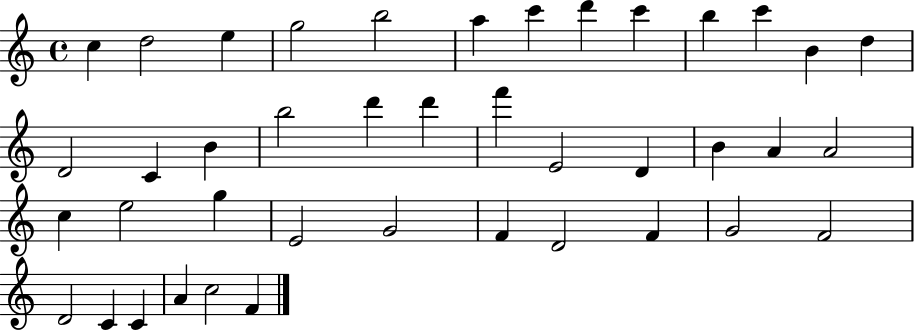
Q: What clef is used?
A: treble